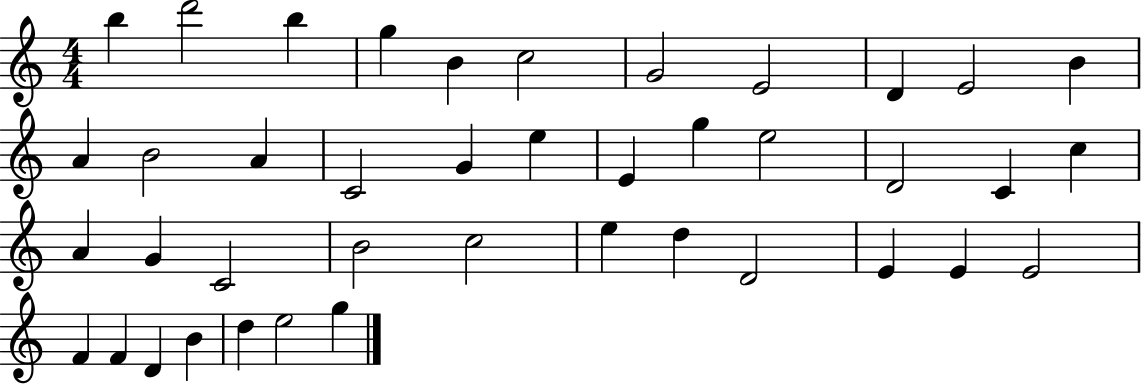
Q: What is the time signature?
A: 4/4